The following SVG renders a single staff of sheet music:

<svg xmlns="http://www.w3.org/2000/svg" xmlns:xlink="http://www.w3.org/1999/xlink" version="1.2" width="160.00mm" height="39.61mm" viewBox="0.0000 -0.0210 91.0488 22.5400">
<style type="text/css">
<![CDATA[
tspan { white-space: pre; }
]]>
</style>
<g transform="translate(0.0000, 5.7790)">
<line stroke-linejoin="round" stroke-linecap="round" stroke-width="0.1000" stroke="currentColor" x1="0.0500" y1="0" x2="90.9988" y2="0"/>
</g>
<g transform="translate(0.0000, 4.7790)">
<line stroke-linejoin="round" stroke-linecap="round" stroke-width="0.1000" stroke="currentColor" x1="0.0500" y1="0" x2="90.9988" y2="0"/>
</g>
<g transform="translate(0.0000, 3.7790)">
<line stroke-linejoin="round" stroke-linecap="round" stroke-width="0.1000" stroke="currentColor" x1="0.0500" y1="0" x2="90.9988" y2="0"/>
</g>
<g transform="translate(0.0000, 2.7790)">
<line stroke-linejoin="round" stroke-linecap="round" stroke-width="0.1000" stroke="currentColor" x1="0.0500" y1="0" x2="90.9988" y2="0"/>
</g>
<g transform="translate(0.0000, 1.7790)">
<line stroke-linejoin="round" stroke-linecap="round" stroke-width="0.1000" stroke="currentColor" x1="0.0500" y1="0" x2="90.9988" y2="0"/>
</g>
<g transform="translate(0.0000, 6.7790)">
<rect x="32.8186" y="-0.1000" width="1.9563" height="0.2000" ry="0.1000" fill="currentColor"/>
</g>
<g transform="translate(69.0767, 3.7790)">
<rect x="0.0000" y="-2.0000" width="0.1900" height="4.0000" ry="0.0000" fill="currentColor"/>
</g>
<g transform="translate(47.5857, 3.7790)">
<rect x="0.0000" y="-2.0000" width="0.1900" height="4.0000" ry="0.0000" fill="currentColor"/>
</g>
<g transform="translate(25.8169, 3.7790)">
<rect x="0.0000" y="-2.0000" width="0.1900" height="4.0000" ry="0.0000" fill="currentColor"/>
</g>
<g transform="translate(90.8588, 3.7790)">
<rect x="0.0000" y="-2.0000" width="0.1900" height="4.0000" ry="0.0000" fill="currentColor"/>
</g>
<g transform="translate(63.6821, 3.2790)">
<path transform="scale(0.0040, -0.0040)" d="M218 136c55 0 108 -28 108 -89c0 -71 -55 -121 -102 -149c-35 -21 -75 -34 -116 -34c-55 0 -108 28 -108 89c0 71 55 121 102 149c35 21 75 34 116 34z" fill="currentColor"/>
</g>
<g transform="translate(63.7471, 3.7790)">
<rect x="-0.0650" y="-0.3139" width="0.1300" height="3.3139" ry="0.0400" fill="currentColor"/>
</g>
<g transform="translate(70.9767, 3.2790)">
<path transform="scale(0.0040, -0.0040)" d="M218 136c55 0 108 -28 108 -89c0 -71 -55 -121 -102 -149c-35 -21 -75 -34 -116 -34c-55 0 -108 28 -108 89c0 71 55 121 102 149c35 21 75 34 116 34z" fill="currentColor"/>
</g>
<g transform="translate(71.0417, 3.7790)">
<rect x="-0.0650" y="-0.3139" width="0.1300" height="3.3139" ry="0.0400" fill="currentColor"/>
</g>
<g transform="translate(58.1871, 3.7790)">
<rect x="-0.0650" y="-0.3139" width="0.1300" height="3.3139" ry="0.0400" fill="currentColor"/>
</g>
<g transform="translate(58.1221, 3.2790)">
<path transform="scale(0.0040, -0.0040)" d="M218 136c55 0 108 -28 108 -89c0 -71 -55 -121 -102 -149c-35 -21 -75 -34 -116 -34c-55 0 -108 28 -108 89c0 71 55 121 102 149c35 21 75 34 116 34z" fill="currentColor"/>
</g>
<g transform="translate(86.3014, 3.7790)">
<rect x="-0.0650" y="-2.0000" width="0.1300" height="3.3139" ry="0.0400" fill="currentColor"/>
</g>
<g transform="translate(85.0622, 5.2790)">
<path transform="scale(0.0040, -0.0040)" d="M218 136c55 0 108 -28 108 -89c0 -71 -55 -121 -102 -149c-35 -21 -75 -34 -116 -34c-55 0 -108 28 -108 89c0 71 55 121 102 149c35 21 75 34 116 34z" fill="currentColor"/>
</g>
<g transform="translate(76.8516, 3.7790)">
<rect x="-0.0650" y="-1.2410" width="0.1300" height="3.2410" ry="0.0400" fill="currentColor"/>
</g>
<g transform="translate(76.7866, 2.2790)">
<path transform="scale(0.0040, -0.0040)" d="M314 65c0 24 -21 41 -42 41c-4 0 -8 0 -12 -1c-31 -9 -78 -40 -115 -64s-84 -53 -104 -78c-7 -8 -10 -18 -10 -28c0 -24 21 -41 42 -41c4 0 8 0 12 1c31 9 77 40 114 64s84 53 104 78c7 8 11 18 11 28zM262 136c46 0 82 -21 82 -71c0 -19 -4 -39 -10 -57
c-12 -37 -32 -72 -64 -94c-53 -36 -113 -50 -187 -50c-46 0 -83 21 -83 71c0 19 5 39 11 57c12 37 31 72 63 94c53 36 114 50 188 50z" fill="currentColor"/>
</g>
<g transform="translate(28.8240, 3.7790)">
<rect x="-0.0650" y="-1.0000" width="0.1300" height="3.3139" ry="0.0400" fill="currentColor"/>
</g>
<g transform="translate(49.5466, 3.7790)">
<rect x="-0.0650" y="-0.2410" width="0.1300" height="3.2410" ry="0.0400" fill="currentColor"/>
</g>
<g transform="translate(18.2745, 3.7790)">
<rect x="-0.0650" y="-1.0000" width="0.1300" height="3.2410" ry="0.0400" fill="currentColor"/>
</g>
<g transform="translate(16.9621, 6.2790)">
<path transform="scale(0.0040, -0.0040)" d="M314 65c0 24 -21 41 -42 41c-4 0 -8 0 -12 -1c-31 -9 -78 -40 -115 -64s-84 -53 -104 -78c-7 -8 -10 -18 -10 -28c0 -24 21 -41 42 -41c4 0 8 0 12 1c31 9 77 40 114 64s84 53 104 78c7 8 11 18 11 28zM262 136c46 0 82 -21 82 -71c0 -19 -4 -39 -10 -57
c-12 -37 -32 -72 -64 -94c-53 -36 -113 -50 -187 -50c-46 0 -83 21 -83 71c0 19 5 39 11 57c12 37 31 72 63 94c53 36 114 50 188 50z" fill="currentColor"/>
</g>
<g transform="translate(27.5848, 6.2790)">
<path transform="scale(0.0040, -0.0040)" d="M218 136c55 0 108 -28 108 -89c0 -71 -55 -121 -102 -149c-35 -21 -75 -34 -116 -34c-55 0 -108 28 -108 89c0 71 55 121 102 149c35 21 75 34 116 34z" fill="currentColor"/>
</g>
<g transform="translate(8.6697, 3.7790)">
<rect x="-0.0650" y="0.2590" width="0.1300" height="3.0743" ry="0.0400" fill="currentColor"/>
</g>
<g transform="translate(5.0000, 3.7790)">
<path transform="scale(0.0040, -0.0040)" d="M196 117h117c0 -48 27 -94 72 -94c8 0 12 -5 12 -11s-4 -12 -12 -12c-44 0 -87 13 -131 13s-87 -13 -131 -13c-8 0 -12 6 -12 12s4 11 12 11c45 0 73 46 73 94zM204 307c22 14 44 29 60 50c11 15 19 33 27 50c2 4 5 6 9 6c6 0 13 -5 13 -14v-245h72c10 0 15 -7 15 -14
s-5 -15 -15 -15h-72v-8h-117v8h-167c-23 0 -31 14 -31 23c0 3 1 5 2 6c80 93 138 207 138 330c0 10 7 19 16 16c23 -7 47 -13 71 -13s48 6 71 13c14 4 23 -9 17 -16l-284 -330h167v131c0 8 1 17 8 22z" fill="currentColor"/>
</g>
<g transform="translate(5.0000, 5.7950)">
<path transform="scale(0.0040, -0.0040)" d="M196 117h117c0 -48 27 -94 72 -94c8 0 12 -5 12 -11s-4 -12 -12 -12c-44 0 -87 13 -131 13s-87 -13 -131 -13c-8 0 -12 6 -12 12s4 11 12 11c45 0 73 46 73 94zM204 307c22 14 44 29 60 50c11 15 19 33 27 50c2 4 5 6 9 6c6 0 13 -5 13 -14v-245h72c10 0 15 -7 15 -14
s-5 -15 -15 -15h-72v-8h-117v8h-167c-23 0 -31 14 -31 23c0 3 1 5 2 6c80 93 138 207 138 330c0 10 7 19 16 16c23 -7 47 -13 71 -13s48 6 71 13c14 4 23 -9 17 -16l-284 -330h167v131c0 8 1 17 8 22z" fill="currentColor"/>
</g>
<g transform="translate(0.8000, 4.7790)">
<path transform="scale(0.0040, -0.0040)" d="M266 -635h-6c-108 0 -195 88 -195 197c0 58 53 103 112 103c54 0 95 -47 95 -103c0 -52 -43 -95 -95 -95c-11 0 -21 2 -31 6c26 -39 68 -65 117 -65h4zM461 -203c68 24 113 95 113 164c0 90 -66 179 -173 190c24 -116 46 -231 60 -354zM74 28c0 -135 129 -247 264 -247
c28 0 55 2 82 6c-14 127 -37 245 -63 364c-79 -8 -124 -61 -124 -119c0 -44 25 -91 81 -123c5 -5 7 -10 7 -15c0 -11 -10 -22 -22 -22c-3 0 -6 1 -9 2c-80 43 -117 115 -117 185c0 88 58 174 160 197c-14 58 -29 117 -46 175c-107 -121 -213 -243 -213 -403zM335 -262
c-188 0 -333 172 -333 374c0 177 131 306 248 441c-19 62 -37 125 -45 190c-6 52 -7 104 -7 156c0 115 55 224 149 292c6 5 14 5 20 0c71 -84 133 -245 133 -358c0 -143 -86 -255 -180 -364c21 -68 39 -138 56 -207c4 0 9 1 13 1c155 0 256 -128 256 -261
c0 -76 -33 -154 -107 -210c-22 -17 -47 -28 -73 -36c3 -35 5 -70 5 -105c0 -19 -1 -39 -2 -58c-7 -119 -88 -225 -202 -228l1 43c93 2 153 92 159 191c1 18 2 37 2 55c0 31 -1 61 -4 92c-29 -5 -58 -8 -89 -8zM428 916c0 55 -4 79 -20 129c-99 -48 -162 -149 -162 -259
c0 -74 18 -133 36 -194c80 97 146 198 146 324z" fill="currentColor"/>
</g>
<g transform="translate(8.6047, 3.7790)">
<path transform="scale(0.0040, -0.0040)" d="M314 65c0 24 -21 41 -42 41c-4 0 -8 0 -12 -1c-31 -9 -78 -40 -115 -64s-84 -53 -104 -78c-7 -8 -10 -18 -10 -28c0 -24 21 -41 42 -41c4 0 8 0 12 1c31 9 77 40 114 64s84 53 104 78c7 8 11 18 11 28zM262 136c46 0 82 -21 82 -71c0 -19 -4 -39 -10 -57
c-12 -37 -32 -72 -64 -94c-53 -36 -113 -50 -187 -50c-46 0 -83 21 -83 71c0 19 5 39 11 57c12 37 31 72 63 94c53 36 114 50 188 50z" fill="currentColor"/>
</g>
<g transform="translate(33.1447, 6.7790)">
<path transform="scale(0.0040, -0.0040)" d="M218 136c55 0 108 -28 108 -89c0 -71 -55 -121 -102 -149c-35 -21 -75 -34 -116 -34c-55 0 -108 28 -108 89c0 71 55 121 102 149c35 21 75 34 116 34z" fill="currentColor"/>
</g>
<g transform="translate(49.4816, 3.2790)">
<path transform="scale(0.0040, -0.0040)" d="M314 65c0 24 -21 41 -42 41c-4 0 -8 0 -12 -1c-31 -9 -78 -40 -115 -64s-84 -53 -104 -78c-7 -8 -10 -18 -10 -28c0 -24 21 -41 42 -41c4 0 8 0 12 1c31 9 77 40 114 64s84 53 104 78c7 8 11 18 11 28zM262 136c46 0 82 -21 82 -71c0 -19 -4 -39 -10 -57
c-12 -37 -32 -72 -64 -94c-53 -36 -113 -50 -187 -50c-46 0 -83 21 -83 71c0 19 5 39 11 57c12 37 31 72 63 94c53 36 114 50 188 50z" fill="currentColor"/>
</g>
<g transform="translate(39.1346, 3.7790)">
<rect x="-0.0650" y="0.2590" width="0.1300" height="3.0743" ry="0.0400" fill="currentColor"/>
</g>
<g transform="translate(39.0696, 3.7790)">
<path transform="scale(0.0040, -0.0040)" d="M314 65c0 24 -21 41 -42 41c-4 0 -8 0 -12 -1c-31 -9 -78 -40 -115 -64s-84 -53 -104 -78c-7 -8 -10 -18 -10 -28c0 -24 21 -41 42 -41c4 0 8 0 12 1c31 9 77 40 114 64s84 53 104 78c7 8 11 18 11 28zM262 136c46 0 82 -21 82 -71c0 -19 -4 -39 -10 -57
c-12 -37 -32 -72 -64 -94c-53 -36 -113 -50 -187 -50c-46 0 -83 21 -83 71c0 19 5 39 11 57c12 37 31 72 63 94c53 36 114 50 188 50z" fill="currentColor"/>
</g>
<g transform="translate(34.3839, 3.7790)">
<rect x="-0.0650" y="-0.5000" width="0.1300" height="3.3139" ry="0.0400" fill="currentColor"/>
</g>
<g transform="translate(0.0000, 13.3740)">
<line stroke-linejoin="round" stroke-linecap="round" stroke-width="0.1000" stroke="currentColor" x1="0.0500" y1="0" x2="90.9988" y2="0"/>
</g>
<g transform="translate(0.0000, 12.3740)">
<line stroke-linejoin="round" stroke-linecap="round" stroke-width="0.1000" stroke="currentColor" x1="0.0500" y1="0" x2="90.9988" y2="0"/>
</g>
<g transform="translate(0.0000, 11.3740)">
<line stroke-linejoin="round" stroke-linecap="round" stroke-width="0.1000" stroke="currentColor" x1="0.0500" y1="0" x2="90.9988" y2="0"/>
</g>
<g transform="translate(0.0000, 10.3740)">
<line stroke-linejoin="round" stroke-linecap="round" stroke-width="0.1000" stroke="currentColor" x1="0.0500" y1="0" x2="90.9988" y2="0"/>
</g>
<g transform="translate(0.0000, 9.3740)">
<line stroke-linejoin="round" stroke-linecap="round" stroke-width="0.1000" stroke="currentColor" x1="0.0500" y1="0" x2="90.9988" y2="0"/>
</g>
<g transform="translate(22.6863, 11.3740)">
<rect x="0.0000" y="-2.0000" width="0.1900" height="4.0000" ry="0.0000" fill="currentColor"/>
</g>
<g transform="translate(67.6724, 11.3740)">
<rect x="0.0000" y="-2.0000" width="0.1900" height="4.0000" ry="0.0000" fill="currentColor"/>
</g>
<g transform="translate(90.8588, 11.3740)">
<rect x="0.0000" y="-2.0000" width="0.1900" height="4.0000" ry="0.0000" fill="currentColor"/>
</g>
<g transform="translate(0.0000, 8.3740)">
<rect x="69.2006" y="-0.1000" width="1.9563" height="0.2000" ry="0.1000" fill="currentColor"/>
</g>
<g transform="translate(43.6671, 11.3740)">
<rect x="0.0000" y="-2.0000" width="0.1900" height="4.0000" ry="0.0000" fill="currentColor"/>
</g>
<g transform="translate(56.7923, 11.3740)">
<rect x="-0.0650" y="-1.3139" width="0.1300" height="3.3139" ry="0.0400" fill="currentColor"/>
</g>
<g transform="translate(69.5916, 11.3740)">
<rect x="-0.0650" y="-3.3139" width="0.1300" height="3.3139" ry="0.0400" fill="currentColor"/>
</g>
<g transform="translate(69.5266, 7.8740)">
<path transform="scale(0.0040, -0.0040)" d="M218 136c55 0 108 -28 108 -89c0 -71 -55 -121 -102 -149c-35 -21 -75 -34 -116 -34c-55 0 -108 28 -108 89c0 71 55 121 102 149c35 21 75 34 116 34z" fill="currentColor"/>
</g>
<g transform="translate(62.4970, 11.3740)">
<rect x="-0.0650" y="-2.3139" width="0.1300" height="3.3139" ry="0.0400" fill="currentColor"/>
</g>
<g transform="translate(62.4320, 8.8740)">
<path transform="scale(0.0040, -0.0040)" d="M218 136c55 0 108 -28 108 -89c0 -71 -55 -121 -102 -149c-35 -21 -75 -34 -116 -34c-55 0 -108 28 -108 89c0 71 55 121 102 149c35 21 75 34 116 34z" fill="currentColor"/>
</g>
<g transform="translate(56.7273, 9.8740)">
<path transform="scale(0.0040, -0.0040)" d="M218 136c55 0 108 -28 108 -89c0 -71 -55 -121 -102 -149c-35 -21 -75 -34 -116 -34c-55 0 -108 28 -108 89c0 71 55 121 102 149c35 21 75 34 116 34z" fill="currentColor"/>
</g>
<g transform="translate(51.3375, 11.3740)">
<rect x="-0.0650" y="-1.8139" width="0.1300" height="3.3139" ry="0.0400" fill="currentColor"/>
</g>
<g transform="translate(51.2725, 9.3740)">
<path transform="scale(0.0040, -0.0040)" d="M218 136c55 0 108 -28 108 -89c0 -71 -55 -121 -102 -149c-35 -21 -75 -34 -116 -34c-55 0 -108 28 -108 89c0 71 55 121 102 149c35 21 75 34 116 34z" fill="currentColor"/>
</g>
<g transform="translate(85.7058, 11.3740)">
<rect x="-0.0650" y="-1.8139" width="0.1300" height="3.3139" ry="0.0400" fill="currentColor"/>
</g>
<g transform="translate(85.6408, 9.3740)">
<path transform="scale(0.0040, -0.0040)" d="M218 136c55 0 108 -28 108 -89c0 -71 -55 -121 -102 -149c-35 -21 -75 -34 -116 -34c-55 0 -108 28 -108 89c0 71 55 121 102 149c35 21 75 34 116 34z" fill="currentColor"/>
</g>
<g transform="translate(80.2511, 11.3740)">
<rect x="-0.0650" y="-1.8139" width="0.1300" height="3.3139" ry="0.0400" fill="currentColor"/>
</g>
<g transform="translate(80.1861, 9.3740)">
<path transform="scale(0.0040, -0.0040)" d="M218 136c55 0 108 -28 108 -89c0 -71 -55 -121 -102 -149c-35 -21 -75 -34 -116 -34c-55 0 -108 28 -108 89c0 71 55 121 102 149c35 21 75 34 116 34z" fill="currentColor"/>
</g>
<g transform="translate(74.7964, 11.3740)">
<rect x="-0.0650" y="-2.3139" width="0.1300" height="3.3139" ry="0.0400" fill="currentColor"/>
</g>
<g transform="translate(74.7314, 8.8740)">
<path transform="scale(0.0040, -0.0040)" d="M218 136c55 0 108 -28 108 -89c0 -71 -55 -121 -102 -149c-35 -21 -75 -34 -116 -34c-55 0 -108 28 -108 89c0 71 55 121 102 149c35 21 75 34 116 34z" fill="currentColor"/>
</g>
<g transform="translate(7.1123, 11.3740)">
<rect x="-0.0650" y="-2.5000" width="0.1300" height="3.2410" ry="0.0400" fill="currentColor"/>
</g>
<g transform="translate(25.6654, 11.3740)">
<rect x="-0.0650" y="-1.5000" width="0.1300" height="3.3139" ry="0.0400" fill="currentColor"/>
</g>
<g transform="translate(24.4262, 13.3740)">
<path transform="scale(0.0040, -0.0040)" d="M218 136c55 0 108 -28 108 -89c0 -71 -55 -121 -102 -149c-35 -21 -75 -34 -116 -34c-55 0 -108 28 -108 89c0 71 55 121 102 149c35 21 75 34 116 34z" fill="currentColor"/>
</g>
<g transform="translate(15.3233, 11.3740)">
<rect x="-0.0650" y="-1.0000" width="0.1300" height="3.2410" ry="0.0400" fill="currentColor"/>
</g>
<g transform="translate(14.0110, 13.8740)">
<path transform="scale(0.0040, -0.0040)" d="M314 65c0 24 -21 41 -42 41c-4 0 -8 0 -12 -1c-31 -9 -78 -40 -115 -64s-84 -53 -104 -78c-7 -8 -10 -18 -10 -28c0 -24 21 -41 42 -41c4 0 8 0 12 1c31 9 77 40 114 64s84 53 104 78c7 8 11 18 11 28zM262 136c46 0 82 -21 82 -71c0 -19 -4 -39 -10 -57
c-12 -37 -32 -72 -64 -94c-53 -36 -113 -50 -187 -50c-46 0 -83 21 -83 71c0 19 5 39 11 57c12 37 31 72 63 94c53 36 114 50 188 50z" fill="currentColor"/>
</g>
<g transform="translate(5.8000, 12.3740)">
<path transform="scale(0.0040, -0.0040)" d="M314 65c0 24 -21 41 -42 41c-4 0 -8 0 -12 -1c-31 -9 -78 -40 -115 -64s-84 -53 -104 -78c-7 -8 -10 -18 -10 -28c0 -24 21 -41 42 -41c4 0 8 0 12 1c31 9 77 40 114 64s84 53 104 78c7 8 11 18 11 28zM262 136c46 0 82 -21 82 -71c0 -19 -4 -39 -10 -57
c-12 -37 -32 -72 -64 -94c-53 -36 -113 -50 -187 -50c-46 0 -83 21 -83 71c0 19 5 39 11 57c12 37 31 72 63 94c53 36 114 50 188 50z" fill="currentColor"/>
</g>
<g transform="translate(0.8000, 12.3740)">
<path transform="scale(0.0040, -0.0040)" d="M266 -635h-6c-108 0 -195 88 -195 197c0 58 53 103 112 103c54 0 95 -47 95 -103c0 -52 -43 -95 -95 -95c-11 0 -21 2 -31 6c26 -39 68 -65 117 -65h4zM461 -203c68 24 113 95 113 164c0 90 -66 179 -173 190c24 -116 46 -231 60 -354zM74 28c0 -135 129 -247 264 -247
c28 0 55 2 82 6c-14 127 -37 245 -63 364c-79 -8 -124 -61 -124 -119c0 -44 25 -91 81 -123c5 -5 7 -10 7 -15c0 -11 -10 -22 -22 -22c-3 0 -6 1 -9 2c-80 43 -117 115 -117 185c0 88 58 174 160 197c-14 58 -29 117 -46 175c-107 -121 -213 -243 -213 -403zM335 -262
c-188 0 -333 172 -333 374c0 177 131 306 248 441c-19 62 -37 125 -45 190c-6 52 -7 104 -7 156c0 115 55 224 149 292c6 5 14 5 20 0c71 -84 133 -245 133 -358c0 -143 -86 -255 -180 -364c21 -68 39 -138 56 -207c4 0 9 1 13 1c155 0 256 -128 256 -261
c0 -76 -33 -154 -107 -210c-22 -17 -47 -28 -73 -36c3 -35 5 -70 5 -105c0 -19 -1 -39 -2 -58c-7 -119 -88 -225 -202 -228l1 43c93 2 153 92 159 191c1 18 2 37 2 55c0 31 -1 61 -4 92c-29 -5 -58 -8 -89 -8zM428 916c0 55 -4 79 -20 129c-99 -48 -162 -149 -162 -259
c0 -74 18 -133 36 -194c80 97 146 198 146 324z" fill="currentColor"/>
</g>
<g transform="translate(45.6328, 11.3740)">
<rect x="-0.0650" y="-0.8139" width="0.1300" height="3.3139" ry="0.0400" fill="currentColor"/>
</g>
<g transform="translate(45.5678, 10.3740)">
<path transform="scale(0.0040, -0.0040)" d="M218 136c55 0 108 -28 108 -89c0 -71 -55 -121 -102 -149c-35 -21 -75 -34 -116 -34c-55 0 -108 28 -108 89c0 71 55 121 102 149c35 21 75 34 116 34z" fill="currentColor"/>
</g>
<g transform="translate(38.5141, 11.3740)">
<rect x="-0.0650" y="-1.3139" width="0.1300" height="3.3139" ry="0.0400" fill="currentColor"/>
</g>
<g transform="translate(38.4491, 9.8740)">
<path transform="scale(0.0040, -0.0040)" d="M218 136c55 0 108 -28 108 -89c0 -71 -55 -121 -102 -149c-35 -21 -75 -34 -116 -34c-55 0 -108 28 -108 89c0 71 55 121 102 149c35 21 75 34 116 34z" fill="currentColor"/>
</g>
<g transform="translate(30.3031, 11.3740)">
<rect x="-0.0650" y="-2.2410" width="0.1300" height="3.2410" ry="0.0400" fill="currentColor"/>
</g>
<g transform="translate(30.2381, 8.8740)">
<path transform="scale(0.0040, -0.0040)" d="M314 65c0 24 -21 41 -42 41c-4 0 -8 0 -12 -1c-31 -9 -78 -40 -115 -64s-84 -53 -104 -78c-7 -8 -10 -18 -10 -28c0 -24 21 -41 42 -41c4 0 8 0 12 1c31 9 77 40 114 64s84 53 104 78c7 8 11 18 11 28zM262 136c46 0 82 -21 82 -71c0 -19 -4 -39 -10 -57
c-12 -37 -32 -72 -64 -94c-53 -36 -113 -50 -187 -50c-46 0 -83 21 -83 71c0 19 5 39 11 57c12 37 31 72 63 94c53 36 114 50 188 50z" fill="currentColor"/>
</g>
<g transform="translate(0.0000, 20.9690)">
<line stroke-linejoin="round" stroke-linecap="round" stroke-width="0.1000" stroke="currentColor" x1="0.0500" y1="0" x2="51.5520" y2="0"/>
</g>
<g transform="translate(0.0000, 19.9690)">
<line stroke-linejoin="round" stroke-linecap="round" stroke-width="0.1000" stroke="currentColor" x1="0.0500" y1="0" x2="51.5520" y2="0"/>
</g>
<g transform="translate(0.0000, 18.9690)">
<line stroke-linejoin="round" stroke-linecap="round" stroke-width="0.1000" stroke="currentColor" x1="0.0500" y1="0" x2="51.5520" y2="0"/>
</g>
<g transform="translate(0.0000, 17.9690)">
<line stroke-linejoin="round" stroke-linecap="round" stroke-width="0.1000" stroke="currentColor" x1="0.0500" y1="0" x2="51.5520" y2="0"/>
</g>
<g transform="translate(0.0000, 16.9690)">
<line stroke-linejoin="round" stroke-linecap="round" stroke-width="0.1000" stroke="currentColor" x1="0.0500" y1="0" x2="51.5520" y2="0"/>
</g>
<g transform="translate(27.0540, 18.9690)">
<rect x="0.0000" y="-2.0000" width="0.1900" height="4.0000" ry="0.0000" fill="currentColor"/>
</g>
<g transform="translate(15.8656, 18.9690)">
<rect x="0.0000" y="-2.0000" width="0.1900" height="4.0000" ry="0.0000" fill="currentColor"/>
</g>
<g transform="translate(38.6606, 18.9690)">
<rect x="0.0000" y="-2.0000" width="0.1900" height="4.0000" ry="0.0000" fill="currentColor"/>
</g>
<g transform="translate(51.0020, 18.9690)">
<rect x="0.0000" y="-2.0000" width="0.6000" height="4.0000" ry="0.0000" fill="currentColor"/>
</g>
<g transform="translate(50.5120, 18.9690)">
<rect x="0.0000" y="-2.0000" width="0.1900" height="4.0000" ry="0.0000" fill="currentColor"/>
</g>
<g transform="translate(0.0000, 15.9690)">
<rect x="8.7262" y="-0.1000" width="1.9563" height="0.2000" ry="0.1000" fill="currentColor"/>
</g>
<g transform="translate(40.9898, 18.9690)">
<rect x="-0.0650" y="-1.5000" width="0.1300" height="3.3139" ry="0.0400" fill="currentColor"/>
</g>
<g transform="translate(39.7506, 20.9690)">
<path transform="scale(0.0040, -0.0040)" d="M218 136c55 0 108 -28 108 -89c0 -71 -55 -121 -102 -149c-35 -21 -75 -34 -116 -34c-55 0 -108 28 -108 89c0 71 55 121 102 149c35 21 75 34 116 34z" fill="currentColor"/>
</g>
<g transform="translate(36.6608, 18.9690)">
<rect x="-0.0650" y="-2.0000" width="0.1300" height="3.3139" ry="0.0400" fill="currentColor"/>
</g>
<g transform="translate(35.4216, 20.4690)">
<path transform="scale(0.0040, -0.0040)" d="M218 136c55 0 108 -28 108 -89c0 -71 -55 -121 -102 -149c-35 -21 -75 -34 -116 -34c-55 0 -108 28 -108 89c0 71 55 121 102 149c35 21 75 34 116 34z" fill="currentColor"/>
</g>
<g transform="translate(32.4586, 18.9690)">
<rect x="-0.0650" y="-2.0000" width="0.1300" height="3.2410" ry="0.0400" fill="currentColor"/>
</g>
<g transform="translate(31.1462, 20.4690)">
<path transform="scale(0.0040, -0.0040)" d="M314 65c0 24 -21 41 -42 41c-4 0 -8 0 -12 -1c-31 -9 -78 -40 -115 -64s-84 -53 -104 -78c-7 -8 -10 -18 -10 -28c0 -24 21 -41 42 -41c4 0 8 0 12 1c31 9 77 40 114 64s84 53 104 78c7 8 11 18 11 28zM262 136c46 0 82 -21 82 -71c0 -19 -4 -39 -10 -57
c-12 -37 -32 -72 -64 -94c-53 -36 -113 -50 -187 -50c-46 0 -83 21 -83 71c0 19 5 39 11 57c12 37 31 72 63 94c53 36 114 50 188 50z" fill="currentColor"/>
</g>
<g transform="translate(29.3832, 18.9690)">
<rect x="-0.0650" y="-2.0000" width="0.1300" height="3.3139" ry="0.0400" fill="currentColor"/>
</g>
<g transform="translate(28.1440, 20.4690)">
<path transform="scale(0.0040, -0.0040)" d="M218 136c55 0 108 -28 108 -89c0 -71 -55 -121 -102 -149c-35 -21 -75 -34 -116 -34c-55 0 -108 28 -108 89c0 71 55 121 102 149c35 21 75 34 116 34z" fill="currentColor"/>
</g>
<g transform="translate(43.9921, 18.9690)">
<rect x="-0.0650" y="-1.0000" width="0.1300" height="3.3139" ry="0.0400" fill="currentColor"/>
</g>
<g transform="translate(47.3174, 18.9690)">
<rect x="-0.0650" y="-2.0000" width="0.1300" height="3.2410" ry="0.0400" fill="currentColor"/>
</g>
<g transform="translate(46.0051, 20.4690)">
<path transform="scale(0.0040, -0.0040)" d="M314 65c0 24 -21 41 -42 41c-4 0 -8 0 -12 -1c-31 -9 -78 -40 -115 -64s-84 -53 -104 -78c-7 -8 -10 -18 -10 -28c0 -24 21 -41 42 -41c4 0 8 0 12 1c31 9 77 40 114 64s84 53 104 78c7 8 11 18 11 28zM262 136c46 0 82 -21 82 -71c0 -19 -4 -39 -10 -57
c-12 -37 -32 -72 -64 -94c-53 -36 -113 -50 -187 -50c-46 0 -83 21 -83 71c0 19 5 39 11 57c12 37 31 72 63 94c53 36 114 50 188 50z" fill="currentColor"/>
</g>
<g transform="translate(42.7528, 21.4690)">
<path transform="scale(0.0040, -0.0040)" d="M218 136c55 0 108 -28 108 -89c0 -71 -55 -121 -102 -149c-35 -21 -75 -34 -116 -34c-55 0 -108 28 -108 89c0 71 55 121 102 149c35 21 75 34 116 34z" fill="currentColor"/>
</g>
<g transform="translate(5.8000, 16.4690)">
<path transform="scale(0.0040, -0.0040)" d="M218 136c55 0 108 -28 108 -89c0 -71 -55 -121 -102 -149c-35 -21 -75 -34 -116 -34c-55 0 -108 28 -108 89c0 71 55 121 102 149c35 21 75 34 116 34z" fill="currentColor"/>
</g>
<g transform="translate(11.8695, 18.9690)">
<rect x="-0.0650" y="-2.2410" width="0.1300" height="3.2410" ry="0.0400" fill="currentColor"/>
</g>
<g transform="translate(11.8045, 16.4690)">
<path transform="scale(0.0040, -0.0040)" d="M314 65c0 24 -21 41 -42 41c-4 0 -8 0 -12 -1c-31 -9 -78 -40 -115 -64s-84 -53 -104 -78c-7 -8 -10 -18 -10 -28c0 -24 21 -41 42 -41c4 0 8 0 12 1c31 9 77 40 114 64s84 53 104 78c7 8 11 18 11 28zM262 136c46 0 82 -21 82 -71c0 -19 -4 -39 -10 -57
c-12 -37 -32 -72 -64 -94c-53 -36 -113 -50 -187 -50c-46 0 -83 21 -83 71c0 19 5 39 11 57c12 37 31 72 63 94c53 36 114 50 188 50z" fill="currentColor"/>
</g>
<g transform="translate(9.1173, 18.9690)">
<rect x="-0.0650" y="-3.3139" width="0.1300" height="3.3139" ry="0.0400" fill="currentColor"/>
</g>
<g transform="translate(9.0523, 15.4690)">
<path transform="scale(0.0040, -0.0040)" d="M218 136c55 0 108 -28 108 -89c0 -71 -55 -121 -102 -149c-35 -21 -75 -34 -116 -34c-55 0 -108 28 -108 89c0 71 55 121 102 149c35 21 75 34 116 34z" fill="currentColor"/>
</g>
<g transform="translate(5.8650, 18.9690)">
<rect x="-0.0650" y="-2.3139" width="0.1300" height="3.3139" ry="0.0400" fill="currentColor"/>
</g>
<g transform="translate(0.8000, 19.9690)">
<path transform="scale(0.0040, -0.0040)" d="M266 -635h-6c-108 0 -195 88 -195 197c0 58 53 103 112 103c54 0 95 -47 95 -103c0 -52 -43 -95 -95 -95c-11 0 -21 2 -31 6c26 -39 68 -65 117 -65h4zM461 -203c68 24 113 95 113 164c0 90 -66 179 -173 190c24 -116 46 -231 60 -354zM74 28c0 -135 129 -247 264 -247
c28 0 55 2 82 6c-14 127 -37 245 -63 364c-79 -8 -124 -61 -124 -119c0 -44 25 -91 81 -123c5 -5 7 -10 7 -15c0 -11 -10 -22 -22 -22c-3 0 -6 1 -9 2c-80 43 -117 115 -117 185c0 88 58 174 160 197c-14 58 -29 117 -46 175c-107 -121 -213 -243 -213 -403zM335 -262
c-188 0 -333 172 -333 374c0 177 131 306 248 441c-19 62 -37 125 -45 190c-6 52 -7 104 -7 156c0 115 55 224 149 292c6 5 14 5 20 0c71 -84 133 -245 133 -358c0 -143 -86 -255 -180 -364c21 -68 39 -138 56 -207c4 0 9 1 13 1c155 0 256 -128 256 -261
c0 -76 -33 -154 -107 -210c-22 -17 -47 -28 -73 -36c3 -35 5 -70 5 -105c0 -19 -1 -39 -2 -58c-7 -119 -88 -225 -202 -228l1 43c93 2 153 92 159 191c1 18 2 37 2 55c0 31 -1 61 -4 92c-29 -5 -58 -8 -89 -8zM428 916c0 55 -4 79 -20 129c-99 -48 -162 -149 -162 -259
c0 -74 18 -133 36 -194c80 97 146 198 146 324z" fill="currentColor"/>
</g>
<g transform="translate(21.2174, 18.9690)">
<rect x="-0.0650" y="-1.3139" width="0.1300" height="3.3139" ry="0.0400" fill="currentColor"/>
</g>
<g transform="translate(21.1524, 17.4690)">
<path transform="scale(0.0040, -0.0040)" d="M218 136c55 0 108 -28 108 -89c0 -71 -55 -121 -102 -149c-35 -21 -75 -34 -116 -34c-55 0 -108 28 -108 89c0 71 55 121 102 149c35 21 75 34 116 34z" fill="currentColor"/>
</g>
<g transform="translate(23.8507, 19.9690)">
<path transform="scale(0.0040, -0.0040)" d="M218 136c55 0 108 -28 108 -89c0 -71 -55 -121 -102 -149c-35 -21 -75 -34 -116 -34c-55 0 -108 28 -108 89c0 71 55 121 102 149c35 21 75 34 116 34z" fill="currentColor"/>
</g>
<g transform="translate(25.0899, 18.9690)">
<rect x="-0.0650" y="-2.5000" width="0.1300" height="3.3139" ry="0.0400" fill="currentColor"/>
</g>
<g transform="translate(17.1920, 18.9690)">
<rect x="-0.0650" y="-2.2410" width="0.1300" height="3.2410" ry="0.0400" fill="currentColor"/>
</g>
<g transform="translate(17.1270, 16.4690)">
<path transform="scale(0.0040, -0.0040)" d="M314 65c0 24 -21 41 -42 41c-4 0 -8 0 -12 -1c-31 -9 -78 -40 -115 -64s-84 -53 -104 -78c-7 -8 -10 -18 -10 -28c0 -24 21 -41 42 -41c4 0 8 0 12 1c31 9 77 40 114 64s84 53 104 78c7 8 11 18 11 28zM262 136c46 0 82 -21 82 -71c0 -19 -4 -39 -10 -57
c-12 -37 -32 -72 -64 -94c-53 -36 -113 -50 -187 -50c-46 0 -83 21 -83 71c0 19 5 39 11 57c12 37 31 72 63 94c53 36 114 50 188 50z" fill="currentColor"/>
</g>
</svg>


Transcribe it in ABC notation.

X:1
T:
M:4/4
L:1/8
K:C
B4 D4 | D2 C2 B4 | c4 c2 c2 | c2 e4 F2 |
G4 D4 | E2 g4 e2 | d2 f2 e2 g2 | b2 g2 f2 f2 |
g2 b2 g4 | g4 e2 G2 | F2 F4 F2 | E2 D2 F4 |]